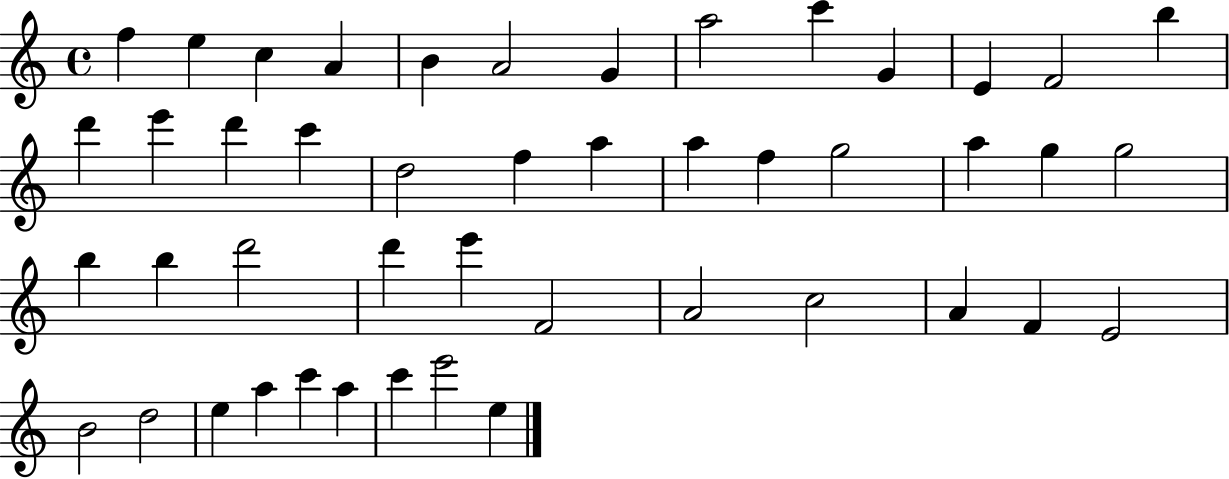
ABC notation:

X:1
T:
M:C
L:1/8
K:C
f2 e2 c2 A2 | B2 A4 G2 | a4 c'2 G2 | E2 F4 b2 |
d'2 e'2 d'2 c'2 | d4 f2 a2 | a2 f2 g4 | a2 g2 g4 |
b2 b2 d'4 | d'2 e'2 F4 | A4 c4 | A2 F2 E4 |
B4 d4 | e2 a2 c'2 a2 | c'2 e'4 e2 |]